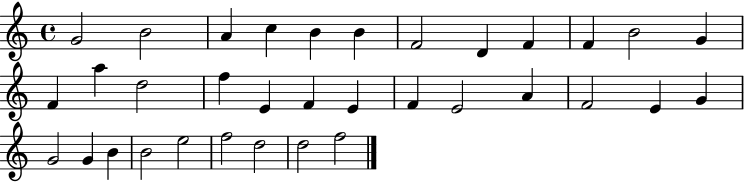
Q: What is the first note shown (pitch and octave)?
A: G4